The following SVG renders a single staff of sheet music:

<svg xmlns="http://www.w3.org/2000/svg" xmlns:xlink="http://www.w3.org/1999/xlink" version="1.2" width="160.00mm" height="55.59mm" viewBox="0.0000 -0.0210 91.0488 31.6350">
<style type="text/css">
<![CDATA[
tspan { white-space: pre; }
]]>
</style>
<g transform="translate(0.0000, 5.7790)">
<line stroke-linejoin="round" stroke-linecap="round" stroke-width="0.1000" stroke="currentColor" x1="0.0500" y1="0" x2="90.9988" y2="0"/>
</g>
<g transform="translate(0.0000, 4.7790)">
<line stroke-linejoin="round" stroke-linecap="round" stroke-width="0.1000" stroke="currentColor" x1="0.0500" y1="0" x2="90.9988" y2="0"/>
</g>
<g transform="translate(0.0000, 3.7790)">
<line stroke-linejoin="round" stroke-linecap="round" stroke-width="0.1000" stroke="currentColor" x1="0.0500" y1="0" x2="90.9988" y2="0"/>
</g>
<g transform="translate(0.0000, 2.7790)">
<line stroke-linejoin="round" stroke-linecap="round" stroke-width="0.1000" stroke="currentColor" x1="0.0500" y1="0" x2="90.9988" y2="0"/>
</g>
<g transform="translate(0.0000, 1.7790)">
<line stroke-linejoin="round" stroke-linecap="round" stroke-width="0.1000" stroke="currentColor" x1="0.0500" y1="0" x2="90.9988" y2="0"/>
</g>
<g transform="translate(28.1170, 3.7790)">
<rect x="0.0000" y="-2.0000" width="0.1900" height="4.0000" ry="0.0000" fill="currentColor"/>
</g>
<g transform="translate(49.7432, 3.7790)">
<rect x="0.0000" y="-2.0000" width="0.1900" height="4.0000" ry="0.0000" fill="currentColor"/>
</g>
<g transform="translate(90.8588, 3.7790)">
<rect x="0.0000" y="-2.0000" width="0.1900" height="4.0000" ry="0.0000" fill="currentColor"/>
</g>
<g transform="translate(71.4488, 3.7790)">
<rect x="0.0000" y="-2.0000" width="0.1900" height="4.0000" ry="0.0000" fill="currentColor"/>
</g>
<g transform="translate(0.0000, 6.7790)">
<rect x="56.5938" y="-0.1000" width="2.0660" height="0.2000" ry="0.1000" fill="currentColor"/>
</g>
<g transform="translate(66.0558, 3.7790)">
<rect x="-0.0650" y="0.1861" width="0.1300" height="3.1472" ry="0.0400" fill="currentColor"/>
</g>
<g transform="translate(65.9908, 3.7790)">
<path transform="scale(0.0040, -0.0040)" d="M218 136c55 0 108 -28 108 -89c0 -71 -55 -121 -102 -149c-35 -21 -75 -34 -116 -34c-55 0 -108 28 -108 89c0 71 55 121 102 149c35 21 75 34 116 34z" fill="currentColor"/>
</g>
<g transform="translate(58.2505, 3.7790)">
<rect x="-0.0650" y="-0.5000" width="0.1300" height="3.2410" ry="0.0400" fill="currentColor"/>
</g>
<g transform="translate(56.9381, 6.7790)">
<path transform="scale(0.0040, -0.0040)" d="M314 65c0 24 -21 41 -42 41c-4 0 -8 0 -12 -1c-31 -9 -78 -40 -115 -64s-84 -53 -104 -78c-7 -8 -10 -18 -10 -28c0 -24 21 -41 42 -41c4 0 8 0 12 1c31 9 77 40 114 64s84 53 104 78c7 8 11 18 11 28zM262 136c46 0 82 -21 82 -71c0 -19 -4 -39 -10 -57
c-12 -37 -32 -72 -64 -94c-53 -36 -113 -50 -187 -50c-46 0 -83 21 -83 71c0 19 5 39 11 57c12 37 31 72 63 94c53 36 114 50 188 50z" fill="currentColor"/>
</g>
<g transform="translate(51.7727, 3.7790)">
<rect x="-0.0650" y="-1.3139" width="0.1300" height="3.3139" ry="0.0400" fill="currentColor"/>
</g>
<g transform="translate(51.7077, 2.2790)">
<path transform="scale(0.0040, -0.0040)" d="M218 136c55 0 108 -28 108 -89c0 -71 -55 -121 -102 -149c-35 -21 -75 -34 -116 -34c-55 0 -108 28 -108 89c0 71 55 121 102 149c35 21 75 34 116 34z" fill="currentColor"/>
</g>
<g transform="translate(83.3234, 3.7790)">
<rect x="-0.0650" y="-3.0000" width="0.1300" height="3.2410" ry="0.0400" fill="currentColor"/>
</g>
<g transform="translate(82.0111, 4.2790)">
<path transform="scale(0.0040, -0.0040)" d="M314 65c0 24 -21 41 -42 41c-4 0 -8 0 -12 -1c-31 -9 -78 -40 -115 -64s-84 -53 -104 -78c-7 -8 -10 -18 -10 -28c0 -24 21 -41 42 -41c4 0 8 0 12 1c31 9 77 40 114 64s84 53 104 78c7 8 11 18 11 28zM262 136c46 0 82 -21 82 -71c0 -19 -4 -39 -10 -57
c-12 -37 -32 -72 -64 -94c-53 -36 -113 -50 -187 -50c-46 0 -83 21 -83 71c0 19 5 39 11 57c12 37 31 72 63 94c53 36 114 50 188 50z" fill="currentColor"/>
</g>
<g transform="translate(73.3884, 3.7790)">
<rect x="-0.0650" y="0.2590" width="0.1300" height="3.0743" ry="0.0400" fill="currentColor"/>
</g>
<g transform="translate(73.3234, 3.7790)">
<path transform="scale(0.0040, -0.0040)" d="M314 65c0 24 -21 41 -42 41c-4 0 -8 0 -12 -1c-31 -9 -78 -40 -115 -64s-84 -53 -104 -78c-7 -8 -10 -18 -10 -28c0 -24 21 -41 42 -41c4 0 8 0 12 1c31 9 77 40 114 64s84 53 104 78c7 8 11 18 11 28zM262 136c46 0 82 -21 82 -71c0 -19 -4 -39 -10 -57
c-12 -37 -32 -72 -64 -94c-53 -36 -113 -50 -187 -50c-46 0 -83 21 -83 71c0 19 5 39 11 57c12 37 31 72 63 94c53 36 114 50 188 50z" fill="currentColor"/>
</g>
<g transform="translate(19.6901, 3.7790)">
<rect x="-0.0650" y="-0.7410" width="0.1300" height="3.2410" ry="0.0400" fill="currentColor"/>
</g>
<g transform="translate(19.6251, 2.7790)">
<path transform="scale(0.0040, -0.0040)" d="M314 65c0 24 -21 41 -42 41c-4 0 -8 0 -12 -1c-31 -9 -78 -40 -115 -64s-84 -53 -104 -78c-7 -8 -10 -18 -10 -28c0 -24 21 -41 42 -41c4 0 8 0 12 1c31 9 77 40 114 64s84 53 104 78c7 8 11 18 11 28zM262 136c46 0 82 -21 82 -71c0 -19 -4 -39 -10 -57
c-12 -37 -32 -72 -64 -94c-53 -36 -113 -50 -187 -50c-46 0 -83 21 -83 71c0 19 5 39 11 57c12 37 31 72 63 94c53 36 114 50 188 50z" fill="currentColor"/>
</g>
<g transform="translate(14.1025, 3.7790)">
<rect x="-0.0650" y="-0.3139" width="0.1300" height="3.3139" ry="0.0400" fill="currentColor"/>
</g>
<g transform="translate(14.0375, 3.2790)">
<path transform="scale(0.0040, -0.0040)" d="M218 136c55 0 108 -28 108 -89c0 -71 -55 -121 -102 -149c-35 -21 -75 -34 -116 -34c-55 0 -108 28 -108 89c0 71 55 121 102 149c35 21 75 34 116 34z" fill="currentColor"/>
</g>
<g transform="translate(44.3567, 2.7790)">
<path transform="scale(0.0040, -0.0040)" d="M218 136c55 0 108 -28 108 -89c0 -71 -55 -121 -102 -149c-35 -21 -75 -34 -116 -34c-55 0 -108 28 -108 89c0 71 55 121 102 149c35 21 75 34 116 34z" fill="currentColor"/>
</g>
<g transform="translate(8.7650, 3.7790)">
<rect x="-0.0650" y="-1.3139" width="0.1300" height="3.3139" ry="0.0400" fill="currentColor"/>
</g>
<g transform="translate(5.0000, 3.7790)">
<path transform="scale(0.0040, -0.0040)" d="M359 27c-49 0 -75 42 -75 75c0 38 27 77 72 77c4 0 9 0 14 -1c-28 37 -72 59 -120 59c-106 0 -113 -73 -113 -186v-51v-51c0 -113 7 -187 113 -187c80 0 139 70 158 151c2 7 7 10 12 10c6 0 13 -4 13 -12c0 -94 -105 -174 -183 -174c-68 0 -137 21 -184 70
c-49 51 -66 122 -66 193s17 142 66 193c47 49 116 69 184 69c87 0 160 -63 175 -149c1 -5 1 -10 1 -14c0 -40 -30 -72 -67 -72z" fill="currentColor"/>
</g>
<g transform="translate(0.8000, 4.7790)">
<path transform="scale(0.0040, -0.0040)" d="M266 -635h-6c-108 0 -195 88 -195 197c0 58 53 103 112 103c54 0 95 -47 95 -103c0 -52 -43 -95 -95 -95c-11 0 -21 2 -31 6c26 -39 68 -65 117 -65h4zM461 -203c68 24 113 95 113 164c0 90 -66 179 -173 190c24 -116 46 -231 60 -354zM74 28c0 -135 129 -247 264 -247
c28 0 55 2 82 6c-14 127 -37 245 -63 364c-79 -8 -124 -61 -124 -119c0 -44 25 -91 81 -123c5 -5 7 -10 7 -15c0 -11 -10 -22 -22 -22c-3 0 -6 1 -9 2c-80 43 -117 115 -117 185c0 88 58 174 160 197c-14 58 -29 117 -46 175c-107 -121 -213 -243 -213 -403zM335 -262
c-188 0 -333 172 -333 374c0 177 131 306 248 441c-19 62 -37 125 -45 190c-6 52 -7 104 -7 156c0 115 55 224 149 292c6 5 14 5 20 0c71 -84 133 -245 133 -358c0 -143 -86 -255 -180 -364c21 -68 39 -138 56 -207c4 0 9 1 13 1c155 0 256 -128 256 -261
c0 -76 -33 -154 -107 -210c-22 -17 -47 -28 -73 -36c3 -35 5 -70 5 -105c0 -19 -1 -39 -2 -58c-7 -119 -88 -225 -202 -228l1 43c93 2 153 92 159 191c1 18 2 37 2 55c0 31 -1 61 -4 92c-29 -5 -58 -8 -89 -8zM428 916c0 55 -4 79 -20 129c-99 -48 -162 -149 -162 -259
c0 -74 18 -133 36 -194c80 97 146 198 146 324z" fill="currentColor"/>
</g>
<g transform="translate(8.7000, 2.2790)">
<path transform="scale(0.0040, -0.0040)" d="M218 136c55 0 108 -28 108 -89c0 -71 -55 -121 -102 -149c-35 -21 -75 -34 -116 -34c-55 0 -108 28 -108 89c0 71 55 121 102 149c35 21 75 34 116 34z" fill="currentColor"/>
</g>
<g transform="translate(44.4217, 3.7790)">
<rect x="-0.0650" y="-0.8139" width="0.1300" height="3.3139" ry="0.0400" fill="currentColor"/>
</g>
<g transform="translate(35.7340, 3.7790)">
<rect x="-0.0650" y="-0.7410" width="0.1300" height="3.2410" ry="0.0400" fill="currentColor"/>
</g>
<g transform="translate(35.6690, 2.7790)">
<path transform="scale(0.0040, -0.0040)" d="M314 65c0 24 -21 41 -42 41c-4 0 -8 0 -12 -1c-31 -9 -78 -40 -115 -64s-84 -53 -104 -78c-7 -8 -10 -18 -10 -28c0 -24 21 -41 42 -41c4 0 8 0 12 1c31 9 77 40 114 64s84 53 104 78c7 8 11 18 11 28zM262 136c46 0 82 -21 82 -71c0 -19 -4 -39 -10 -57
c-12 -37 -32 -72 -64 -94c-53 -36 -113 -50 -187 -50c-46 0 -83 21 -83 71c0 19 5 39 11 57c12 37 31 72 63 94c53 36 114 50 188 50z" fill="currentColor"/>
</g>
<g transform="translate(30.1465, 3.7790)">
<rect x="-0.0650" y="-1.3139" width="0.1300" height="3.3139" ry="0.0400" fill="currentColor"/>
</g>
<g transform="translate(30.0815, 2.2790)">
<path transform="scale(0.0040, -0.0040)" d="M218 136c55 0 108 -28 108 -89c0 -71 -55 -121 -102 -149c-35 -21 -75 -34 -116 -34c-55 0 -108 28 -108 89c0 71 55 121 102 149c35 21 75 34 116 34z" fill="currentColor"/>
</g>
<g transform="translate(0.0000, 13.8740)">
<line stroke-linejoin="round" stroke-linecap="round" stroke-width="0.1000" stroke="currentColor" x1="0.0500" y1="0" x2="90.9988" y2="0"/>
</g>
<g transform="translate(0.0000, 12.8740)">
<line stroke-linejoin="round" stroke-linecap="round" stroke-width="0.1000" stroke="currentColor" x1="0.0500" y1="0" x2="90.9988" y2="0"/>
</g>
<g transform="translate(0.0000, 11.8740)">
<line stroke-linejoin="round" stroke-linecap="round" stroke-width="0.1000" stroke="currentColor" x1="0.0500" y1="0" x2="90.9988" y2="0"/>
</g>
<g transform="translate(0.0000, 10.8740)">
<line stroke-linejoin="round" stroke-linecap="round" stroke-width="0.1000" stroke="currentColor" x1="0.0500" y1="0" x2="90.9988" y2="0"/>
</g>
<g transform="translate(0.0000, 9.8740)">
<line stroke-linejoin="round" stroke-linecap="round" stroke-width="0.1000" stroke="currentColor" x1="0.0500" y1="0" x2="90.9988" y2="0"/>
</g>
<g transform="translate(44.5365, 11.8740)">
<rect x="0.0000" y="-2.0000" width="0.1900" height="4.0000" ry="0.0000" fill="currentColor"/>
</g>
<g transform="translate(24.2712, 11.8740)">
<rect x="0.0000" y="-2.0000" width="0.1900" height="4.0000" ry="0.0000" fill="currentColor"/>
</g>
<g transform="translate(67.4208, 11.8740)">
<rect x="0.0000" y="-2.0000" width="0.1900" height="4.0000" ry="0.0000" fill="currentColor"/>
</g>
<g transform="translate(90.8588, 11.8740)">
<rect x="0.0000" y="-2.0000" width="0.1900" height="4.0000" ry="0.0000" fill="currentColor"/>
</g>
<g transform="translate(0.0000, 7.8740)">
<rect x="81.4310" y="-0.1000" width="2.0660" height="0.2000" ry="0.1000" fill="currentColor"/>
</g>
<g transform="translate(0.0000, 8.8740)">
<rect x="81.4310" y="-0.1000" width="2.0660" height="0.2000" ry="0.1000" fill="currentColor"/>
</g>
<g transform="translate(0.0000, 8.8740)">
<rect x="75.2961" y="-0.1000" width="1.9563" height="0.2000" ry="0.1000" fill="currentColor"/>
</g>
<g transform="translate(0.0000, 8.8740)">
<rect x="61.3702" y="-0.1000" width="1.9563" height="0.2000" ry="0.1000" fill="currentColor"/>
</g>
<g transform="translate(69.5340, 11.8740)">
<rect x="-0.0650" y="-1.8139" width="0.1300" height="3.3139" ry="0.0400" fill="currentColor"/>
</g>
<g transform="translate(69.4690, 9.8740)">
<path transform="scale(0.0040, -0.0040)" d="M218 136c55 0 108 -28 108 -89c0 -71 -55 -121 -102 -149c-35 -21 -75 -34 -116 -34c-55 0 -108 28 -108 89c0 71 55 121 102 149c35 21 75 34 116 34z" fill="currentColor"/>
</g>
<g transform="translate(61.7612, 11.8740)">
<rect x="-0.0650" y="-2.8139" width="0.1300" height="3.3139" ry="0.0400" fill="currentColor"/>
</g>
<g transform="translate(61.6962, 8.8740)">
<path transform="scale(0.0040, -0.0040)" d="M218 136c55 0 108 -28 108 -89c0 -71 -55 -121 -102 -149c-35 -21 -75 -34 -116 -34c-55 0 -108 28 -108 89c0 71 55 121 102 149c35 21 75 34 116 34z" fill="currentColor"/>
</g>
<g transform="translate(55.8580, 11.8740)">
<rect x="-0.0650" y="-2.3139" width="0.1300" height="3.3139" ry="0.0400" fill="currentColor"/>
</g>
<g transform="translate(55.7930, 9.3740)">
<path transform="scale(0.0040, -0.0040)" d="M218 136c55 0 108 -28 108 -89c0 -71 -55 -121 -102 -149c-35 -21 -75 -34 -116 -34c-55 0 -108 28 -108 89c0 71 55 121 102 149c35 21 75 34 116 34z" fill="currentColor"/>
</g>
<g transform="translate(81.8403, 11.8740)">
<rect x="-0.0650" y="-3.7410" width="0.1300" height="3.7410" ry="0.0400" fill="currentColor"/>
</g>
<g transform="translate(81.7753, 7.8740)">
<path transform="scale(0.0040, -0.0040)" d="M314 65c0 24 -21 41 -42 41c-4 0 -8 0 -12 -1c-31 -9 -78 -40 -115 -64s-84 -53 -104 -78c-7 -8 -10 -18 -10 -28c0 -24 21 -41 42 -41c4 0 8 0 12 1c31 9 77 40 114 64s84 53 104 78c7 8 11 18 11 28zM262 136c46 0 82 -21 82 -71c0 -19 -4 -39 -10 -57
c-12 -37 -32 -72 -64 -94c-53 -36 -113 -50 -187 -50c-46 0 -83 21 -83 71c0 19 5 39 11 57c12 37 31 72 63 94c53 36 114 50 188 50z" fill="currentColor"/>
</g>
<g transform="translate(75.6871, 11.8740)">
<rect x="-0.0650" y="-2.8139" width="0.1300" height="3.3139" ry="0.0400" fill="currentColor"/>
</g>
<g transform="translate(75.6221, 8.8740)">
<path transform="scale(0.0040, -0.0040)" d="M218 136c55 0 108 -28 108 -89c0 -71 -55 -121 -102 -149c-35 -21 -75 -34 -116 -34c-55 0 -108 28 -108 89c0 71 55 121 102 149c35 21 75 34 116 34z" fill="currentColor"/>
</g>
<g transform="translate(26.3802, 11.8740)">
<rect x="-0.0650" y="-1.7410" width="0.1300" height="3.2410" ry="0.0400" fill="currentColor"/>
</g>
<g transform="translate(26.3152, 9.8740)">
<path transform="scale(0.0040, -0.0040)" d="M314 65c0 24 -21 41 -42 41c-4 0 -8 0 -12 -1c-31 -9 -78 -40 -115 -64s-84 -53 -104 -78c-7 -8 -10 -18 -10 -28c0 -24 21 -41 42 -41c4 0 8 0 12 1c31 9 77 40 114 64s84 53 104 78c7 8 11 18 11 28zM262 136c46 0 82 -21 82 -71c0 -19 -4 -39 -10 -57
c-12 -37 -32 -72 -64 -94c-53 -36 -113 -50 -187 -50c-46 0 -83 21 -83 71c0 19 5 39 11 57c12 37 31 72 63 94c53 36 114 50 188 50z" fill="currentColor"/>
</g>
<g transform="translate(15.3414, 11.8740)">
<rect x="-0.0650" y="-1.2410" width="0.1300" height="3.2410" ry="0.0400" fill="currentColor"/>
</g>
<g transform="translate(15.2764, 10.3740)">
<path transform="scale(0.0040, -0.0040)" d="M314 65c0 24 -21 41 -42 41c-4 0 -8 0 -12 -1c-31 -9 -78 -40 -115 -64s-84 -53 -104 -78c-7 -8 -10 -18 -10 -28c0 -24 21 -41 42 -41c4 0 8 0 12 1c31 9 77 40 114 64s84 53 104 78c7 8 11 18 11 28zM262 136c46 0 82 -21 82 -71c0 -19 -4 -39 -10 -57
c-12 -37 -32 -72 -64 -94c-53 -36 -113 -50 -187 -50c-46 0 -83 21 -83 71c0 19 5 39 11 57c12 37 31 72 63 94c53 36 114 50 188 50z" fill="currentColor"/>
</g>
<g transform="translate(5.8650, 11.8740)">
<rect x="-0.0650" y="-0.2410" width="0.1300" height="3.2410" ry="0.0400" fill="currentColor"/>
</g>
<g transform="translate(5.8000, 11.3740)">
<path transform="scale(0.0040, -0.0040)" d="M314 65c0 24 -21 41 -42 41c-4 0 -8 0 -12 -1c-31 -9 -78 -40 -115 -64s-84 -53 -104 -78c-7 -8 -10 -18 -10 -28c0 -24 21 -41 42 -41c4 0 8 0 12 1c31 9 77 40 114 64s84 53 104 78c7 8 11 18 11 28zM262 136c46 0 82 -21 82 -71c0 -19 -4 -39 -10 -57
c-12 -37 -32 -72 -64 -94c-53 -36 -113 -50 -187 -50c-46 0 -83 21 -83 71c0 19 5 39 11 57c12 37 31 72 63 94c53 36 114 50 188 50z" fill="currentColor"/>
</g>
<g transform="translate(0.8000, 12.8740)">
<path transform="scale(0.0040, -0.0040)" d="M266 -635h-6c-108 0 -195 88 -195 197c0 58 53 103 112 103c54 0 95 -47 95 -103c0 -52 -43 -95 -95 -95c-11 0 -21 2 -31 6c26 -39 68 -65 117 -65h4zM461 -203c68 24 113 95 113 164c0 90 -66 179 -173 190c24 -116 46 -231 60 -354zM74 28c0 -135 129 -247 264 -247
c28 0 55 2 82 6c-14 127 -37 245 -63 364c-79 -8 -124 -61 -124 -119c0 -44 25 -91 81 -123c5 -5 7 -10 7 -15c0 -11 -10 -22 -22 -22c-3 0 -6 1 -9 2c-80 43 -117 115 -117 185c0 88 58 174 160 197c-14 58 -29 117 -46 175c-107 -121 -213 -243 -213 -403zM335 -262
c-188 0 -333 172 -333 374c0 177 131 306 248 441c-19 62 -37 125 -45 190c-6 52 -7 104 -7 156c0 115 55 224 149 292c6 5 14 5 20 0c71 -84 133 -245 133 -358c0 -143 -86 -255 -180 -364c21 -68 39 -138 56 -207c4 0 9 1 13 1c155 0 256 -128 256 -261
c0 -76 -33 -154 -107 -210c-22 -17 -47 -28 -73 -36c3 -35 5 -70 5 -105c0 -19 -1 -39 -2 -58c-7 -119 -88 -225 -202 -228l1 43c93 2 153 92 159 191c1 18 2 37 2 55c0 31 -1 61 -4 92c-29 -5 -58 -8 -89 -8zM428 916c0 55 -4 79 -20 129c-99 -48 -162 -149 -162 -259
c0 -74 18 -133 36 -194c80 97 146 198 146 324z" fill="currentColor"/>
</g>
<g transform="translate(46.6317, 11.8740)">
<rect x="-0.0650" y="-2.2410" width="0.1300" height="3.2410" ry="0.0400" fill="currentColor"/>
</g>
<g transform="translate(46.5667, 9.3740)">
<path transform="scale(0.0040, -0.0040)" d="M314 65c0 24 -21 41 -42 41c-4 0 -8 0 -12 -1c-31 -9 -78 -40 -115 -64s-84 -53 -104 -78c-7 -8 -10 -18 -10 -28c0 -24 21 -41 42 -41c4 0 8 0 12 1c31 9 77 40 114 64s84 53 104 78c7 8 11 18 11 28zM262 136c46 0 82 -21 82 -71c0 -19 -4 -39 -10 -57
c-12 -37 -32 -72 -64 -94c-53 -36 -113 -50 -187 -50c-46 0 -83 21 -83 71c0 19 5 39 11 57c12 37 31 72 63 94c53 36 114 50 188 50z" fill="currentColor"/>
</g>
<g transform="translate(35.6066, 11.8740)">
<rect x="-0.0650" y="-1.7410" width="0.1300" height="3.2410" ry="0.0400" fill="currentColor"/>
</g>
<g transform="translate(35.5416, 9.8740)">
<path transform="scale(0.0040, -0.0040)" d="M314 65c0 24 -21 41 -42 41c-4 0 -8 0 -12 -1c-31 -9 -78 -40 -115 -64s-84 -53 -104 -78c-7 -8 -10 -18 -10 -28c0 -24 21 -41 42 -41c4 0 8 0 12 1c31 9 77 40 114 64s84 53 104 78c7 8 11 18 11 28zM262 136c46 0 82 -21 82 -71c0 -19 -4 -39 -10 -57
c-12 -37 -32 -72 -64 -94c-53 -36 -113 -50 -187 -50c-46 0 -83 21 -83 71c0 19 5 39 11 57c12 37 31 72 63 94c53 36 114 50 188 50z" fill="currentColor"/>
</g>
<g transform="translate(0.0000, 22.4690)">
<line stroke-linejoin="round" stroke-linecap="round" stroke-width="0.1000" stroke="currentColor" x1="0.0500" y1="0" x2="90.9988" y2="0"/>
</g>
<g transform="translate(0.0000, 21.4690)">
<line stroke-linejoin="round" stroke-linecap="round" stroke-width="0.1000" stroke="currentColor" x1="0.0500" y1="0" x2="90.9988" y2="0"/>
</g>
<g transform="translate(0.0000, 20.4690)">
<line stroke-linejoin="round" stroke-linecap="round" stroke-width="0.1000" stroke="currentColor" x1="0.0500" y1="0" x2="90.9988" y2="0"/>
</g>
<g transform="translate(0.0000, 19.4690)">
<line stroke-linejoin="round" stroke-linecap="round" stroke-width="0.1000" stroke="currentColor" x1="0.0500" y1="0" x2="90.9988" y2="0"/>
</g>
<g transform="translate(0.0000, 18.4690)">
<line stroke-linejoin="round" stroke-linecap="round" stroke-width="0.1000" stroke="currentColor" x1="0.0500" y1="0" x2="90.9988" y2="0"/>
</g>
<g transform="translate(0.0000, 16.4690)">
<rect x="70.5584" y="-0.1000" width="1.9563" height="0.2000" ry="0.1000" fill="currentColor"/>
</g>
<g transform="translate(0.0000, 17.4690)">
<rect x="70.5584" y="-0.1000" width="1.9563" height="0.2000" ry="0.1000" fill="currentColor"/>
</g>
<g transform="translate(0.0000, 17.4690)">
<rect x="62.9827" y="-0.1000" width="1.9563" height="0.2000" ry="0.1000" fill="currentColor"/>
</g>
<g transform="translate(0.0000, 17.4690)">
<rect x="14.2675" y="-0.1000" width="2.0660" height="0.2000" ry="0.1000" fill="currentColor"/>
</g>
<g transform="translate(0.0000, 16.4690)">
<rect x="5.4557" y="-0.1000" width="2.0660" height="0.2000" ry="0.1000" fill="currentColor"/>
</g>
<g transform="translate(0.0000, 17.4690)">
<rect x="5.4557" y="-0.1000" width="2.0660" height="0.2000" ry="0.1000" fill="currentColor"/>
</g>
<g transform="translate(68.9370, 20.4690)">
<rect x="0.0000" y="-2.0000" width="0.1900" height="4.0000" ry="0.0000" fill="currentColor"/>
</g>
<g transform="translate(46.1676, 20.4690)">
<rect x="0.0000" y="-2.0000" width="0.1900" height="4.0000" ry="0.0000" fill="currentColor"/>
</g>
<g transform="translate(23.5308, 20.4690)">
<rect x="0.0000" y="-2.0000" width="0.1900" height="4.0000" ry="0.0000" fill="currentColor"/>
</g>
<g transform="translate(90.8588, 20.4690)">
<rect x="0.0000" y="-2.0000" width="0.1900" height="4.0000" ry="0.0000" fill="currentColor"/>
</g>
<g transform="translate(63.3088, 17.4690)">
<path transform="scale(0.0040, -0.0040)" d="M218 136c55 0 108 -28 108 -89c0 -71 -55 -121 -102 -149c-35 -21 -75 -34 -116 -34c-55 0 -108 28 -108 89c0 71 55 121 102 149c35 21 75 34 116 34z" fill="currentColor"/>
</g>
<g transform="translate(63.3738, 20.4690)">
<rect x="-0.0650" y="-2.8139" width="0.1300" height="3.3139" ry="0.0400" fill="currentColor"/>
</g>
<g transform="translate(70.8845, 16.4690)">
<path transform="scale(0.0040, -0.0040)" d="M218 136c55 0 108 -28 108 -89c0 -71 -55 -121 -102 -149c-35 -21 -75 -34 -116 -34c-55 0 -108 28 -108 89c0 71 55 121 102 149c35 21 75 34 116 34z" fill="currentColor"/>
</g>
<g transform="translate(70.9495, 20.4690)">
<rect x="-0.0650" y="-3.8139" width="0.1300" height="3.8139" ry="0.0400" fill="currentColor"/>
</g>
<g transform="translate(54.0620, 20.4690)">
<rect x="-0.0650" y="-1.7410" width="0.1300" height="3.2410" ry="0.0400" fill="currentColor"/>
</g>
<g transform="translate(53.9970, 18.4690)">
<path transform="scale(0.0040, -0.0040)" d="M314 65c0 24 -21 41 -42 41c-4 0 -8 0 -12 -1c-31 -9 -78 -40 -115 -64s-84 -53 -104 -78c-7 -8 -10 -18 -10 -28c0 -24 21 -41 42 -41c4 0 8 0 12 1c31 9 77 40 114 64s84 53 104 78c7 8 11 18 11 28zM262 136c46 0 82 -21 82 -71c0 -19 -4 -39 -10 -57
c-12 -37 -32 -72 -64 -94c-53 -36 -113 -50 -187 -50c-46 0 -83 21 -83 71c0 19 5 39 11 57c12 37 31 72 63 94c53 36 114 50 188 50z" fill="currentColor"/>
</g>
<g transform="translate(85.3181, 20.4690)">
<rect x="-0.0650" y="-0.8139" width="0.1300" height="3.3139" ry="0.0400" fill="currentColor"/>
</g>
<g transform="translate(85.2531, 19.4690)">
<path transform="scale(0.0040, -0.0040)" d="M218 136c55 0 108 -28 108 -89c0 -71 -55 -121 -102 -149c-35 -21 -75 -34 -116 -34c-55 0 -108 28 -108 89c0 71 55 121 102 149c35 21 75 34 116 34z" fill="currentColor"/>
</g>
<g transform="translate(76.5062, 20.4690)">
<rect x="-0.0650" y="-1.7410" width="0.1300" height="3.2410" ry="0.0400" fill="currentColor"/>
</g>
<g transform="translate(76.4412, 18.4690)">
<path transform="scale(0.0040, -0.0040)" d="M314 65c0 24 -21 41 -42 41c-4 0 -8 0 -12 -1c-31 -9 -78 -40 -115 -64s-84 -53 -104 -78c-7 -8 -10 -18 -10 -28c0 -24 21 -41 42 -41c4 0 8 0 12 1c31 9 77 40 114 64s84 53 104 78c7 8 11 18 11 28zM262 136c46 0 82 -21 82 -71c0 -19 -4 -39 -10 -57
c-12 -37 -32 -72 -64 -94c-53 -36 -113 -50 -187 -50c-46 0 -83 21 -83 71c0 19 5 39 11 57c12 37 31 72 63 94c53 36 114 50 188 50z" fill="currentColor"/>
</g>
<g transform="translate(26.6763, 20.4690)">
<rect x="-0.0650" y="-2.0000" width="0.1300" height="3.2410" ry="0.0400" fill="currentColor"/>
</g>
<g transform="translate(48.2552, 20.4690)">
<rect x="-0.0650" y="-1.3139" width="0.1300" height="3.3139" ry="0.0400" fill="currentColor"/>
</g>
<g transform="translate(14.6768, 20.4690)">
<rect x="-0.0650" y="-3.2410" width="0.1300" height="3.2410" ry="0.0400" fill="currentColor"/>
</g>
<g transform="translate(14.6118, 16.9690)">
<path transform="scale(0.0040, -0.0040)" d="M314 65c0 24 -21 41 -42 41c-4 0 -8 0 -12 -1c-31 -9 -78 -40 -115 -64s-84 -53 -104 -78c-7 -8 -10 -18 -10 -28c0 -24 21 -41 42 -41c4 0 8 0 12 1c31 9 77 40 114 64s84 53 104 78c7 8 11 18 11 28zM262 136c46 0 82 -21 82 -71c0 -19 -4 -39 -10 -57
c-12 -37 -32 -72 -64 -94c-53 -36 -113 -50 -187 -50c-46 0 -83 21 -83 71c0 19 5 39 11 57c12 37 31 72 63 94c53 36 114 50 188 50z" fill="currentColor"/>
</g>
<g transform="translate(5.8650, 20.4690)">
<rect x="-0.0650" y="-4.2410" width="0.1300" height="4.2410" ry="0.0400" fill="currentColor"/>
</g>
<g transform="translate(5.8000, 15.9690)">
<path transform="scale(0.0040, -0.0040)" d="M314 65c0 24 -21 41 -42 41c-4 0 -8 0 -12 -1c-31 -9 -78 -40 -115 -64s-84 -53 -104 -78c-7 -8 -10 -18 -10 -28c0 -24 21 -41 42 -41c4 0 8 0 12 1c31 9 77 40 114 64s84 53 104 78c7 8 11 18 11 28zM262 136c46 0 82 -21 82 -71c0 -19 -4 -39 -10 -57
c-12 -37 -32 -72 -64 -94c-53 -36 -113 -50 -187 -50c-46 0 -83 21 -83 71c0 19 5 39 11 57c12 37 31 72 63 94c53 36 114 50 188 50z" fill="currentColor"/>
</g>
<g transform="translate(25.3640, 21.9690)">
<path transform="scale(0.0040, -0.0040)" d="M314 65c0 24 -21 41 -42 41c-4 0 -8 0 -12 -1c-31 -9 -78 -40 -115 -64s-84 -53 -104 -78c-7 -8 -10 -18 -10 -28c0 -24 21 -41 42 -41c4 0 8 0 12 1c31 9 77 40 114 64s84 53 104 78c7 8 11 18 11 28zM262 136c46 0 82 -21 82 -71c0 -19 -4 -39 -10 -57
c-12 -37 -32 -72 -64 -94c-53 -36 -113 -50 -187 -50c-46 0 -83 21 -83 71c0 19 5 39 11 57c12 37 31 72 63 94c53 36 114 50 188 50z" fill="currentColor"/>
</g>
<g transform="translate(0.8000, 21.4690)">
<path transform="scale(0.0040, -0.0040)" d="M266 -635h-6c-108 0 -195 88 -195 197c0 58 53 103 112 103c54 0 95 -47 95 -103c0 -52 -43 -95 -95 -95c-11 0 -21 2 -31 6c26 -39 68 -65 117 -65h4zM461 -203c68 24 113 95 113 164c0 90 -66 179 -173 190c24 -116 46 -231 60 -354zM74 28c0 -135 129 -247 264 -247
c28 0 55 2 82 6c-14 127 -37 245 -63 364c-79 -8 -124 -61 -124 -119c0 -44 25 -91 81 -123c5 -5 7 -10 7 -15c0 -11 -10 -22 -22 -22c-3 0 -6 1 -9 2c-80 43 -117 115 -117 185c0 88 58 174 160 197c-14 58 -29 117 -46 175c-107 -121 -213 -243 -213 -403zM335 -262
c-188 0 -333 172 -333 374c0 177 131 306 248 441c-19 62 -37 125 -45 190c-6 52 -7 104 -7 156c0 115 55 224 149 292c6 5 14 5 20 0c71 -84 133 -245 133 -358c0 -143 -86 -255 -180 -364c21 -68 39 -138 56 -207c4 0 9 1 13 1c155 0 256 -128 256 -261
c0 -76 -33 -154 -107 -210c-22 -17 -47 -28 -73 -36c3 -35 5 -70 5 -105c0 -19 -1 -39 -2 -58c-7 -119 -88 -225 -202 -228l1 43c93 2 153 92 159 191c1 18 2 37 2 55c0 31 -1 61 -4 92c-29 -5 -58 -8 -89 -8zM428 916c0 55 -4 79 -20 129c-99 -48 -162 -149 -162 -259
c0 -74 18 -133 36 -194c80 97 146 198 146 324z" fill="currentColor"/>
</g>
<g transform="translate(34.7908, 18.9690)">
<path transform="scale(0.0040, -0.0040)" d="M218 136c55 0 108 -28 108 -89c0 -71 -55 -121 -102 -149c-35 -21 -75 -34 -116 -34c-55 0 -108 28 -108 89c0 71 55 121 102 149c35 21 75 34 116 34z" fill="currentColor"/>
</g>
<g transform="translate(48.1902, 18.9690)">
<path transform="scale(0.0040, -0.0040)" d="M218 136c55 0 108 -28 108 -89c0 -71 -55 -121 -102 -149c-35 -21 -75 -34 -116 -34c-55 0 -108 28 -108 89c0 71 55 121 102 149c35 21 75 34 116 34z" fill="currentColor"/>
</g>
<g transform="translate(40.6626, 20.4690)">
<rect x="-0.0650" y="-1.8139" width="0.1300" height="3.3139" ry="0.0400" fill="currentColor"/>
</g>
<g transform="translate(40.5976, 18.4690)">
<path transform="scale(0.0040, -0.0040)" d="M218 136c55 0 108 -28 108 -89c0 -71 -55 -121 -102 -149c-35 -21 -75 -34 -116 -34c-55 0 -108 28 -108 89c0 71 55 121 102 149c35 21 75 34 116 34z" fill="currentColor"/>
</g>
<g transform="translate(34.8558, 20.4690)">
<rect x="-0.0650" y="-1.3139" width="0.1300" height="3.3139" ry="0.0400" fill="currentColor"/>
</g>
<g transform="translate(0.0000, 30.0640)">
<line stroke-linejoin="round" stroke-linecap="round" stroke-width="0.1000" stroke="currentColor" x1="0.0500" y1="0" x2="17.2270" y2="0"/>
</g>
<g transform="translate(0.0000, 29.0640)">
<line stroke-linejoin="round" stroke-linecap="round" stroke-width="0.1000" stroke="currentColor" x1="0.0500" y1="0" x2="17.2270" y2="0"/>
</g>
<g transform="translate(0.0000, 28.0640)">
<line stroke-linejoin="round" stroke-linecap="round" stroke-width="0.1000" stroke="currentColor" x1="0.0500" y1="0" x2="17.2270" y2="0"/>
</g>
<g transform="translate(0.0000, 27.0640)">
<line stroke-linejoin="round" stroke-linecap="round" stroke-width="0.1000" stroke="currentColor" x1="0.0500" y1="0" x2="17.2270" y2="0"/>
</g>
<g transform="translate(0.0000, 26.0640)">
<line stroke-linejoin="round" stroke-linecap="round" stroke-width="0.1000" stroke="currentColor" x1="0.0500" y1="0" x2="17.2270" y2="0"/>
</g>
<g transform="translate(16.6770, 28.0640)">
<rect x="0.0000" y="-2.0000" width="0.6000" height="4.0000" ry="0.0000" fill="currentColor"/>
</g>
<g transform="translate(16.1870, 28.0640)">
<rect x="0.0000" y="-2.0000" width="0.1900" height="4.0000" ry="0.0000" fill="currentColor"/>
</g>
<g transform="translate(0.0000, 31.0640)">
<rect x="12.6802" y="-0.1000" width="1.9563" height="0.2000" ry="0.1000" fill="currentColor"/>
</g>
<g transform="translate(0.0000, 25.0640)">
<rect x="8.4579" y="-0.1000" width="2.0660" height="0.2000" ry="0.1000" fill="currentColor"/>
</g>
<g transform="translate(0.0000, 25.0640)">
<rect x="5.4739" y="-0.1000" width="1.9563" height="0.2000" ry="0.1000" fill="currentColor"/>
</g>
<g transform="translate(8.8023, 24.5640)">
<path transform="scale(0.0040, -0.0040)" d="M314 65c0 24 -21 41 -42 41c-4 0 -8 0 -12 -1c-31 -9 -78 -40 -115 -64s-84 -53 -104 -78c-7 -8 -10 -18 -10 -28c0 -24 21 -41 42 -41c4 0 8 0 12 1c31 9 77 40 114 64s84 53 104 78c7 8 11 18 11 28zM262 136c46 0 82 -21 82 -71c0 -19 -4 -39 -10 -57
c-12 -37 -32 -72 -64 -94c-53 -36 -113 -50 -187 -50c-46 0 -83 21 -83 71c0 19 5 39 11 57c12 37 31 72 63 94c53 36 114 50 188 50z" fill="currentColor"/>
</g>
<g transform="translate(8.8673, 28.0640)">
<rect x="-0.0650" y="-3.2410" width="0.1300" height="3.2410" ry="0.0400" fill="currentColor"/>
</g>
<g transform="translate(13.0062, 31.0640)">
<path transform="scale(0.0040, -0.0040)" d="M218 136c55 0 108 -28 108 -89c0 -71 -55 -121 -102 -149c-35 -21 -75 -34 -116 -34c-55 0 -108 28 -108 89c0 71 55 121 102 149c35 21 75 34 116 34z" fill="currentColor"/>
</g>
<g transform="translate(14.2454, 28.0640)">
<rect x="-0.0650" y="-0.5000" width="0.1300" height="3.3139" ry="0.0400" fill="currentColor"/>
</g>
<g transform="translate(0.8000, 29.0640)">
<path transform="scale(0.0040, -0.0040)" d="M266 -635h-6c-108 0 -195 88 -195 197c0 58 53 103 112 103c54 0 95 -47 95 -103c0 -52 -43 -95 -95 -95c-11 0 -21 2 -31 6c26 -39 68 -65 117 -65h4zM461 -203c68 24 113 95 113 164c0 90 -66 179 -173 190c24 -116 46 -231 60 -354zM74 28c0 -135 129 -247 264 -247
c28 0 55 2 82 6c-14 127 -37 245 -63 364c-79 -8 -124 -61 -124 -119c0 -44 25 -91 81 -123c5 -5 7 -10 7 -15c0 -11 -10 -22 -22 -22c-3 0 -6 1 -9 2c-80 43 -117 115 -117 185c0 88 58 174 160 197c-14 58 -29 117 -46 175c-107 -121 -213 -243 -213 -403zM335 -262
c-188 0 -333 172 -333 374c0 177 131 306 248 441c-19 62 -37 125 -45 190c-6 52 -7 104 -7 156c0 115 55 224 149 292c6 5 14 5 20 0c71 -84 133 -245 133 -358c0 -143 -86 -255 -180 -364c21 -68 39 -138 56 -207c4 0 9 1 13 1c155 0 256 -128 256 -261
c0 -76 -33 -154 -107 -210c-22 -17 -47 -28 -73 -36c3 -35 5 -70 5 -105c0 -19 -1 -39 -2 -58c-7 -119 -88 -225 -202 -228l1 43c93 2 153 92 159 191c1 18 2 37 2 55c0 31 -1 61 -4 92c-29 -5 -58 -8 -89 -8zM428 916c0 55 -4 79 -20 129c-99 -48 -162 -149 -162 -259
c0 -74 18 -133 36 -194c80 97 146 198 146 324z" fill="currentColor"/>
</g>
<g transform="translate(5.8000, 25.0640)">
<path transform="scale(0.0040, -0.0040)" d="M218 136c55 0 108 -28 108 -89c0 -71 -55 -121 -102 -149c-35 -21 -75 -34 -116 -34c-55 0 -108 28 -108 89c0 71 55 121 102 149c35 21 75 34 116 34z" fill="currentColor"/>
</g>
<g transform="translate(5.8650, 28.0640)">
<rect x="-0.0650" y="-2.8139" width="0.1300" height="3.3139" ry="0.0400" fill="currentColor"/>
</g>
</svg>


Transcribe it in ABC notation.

X:1
T:
M:C
L:1/8
K:C
e2 c2 d4 | e2 d4 d2 | e2 C4 B2 | B4 A4 |
c4 e4 | f4 f4 | g4 g2 a2 | f2 a2 c'4 |
d'4 b4 | F4 e2 f2 | e2 f4 a2 | c'2 f4 d2 |
a2 b4 C2 |]